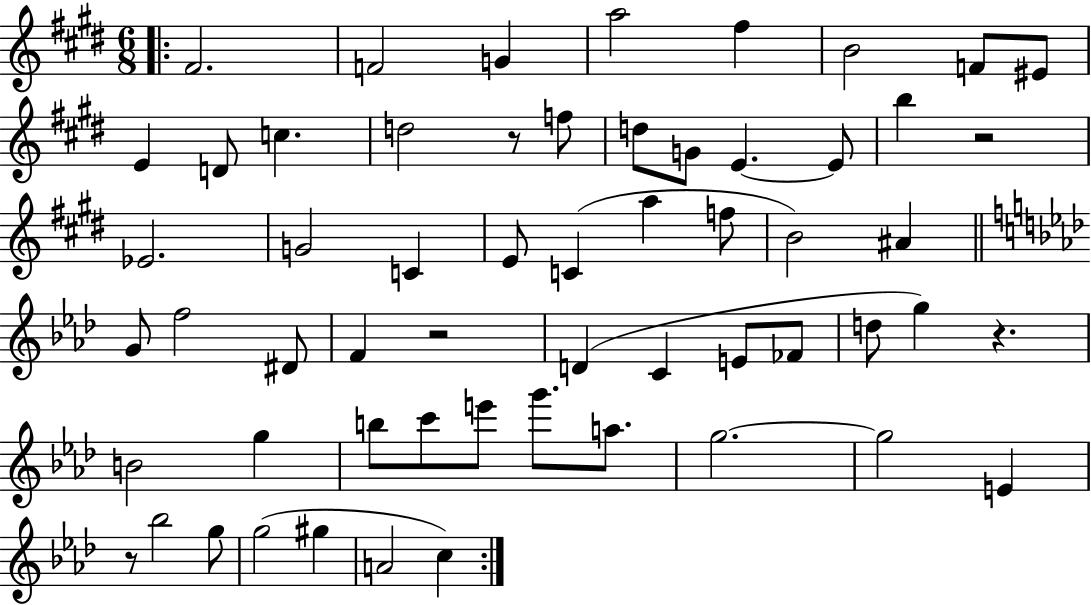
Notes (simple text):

F#4/h. F4/h G4/q A5/h F#5/q B4/h F4/e E#4/e E4/q D4/e C5/q. D5/h R/e F5/e D5/e G4/e E4/q. E4/e B5/q R/h Eb4/h. G4/h C4/q E4/e C4/q A5/q F5/e B4/h A#4/q G4/e F5/h D#4/e F4/q R/h D4/q C4/q E4/e Fb4/e D5/e G5/q R/q. B4/h G5/q B5/e C6/e E6/e G6/e. A5/e. G5/h. G5/h E4/q R/e Bb5/h G5/e G5/h G#5/q A4/h C5/q